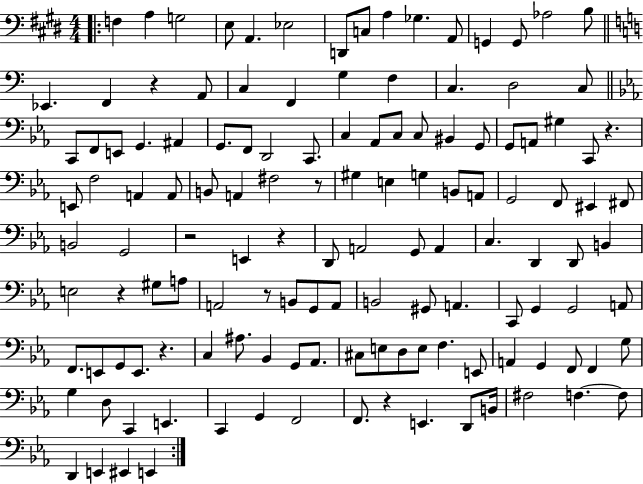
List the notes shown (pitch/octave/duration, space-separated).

F3/q A3/q G3/h E3/e A2/q. Eb3/h D2/e C3/e A3/q Gb3/q. A2/e G2/q G2/e Ab3/h B3/e Eb2/q. F2/q R/q A2/e C3/q F2/q G3/q F3/q C3/q. D3/h C3/e C2/e F2/e E2/e G2/q. A#2/q G2/e. F2/e D2/h C2/e. C3/q Ab2/e C3/e C3/e B#2/q G2/e G2/e A2/e G#3/q C2/e R/q. E2/e F3/h A2/q A2/e B2/e A2/q F#3/h R/e G#3/q E3/q G3/q B2/e A2/e G2/h F2/e E#2/q F#2/e B2/h G2/h R/h E2/q R/q D2/e A2/h G2/e A2/q C3/q. D2/q D2/e B2/q E3/h R/q G#3/e A3/e A2/h R/e B2/e G2/e A2/e B2/h G#2/e A2/q. C2/e G2/q G2/h A2/e F2/e. E2/e G2/e E2/e. R/q. C3/q A#3/e. Bb2/q G2/e Ab2/e. C#3/e E3/e D3/e E3/e F3/q. E2/e A2/q G2/q F2/e F2/q G3/e G3/q D3/e C2/q E2/q. C2/q G2/q F2/h F2/e. R/q E2/q. D2/e B2/s F#3/h F3/q. F3/e D2/q E2/q E#2/q E2/q